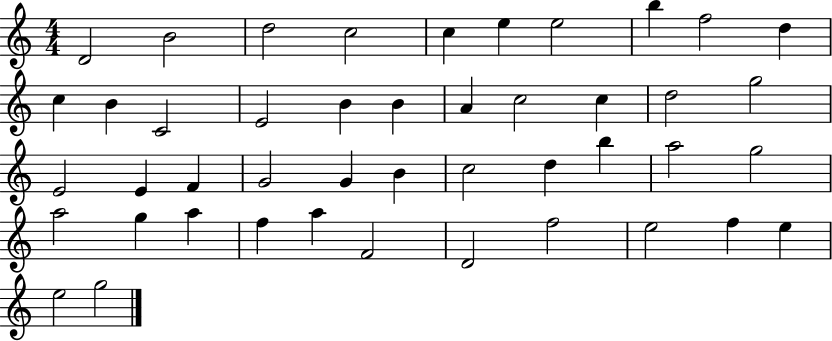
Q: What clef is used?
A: treble